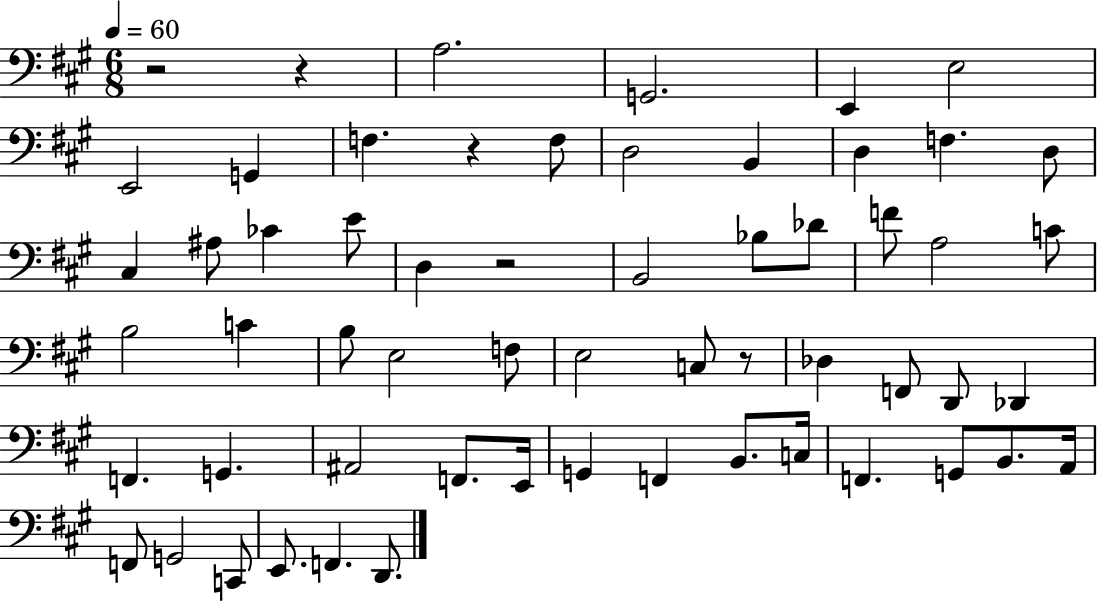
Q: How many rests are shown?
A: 5